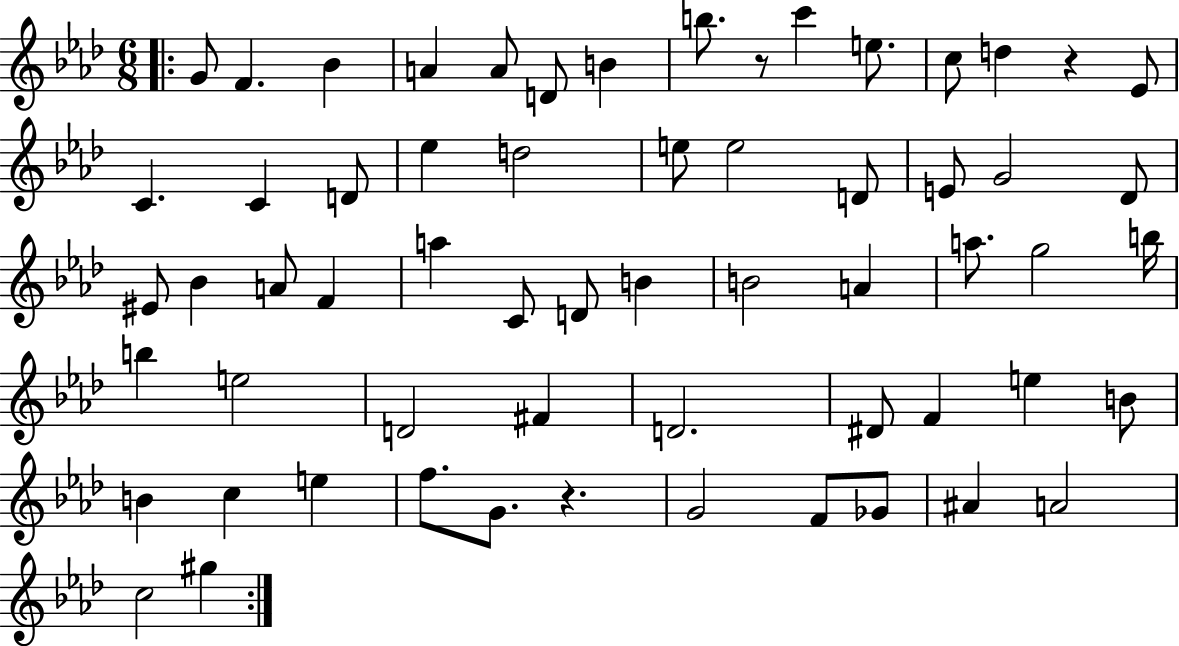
G4/e F4/q. Bb4/q A4/q A4/e D4/e B4/q B5/e. R/e C6/q E5/e. C5/e D5/q R/q Eb4/e C4/q. C4/q D4/e Eb5/q D5/h E5/e E5/h D4/e E4/e G4/h Db4/e E#4/e Bb4/q A4/e F4/q A5/q C4/e D4/e B4/q B4/h A4/q A5/e. G5/h B5/s B5/q E5/h D4/h F#4/q D4/h. D#4/e F4/q E5/q B4/e B4/q C5/q E5/q F5/e. G4/e. R/q. G4/h F4/e Gb4/e A#4/q A4/h C5/h G#5/q